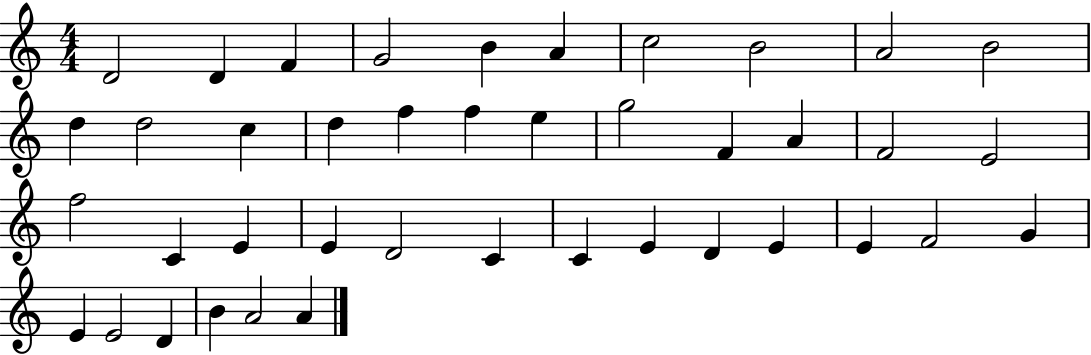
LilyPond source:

{
  \clef treble
  \numericTimeSignature
  \time 4/4
  \key c \major
  d'2 d'4 f'4 | g'2 b'4 a'4 | c''2 b'2 | a'2 b'2 | \break d''4 d''2 c''4 | d''4 f''4 f''4 e''4 | g''2 f'4 a'4 | f'2 e'2 | \break f''2 c'4 e'4 | e'4 d'2 c'4 | c'4 e'4 d'4 e'4 | e'4 f'2 g'4 | \break e'4 e'2 d'4 | b'4 a'2 a'4 | \bar "|."
}